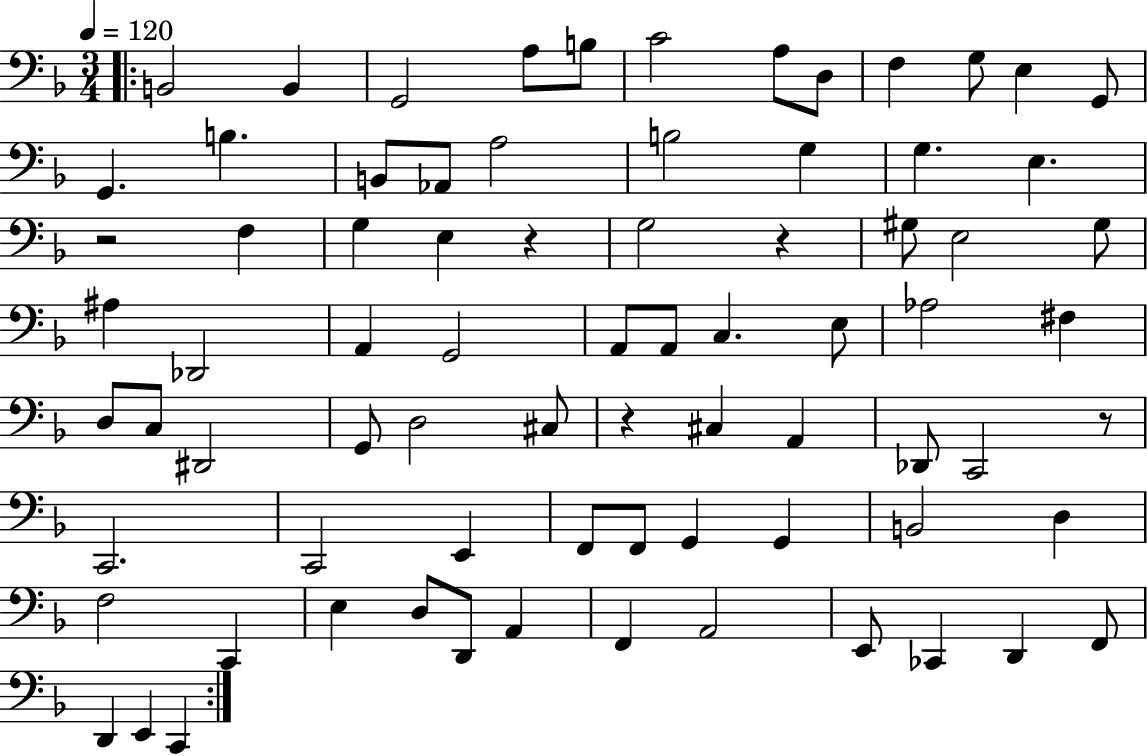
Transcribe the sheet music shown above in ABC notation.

X:1
T:
M:3/4
L:1/8
Q:1/4=120
K:F clef=bass
|: =B,,4 =B,,2 | G,,4 A, =B, | C4 A, D, | F,2 G, E,2 G,, |
G,,3 =B,3 | =B,, _A,, =A,4 | =B,4 G,2 | G,3 E,3 |
z4 F,2 | G,2 E,2 z2 | G,4 z2 | ^G, E,4 ^G, |
^A,2 _D,,4 | A,,2 G,,4 | A,, A,, C,3 E, | _A,4 ^F,2 |
D, C, ^D,,4 | G,, D,4 ^C, | z2 ^C,2 A,,2 | _D,, C,,4 z |
C,,6 | C,,4 E,,2 | F,, F,, G,,2 G,,2 | =B,,4 D,2 |
F,4 C,,2 | E,2 D, D,, A,,2 | F,,2 A,,4 | E,, _C,,2 D,,2 F,, |
D,,2 E,,2 C,,2 :|